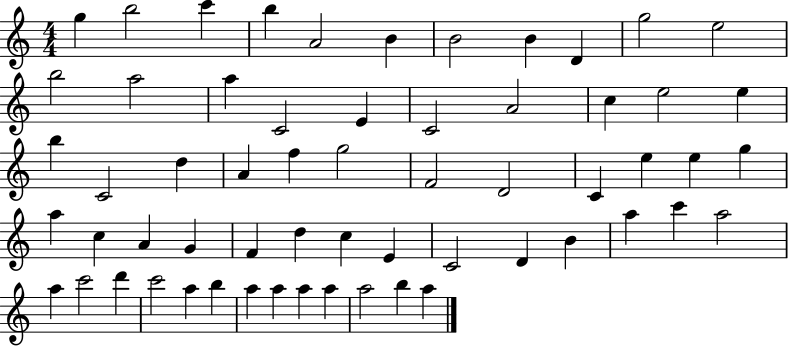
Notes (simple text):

G5/q B5/h C6/q B5/q A4/h B4/q B4/h B4/q D4/q G5/h E5/h B5/h A5/h A5/q C4/h E4/q C4/h A4/h C5/q E5/h E5/q B5/q C4/h D5/q A4/q F5/q G5/h F4/h D4/h C4/q E5/q E5/q G5/q A5/q C5/q A4/q G4/q F4/q D5/q C5/q E4/q C4/h D4/q B4/q A5/q C6/q A5/h A5/q C6/h D6/q C6/h A5/q B5/q A5/q A5/q A5/q A5/q A5/h B5/q A5/q